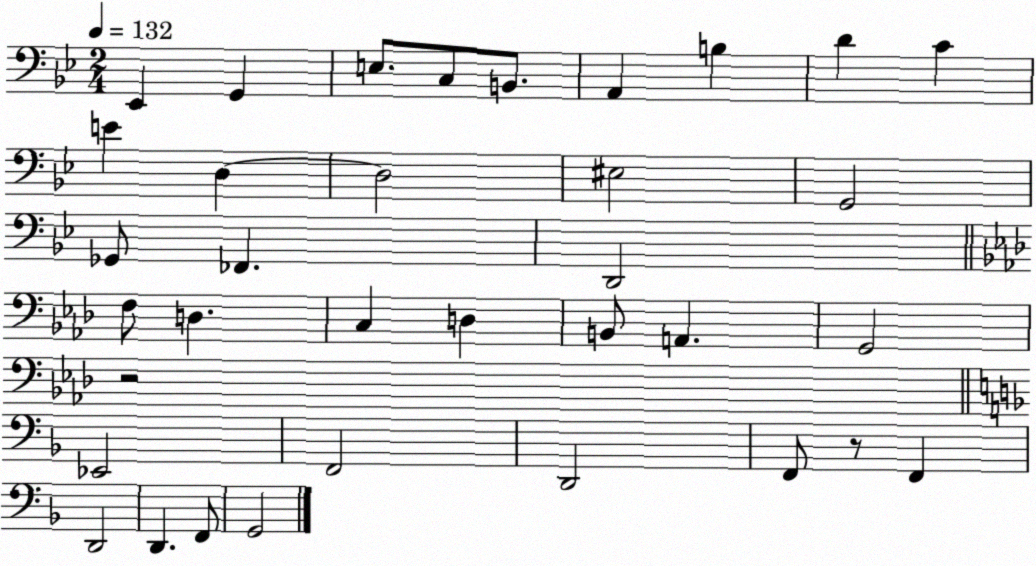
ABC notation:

X:1
T:
M:2/4
L:1/8
Q:1/4=132
K:Bb clef=bass
E,,2 G,,2 | =E,3/2 C, =B,,3/2 | A,,2 =B,2 | D2 C2 |
=E2 D,2- | D,4 | ^E,4 | G,,4 |
_G,, _F,,3 | D,,4 ||
K:Fm clef=bass
F, =D,3 | C,2 =D,2 | =B,, =A,,3 | G,,4 |
z4 ||
K:F clef=bass
_E,,4 | F,,4 | D,,4 | F,, z F,,2 |
D,,4 | D,,3 F,, | G,,4 |]